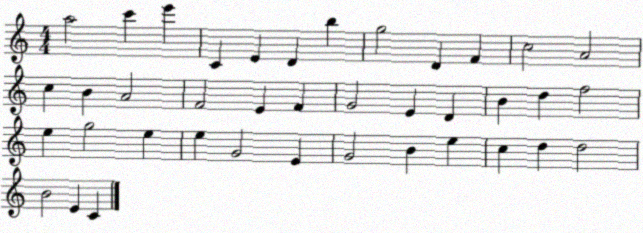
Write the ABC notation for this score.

X:1
T:
M:4/4
L:1/8
K:C
a4 c'2 e'2 | C2 E2 D2 b2 | g4 D2 F2 | c4 A4 |
c2 B2 A4 | F4 E2 F2 | G4 E2 D2 | B2 d2 f4 |
e2 g4 e2 | e2 G4 E2 | G4 B2 e2 | c2 d2 d4 |
B4 E2 C2 |]